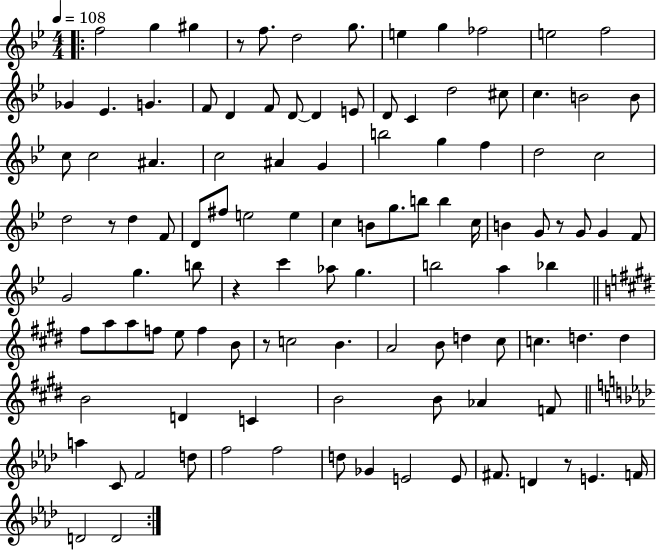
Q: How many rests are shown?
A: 6